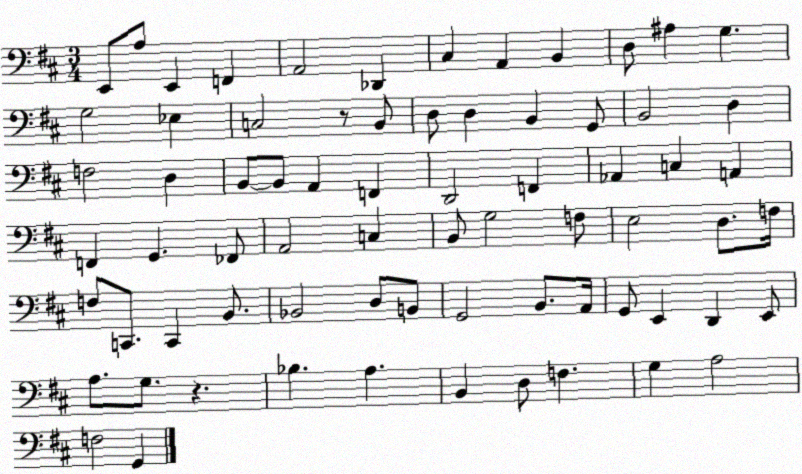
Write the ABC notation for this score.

X:1
T:
M:3/4
L:1/8
K:D clef=bass
E,, A, E,,2 =F,,2 | A,,4 _D,,2 | C,2 A,,2 B,,2 | D, ^A,2 G,3 |
G,4 _E,2 | =C,4 z B,, | D, D,2 B,,2 G,, | B,,4 D,2 |
=F,4 D,2 | B,,- B,, A,,2 =F,,2 | D,,4 =F,,2 | _A,,2 =C,2 =A,,2 |
=F,,2 G,,3 _F,, | A,,4 =C,2 | B,, G,4 =F, | E,4 D,3/2 =F,/2 |
=F, =C,,3/2 =C,,2 B,,3/2 | _B,,4 D, =B,, | G,,4 B,,3/2 A,,/2 | G,, E,,2 D,,2 E,, |
A,3/2 G,3/2 z3 | _B,3 A,3 | B,,2 D, =F,3 | G,2 A,4 |
=F,4 G,,2 |]